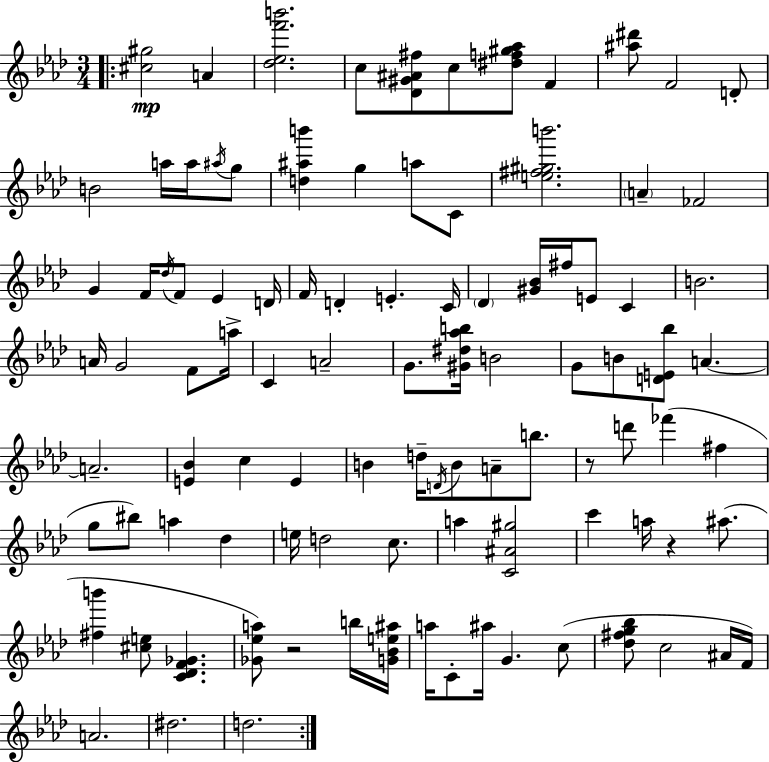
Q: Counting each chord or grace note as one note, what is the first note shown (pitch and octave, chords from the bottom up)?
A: [C#5,G#5]